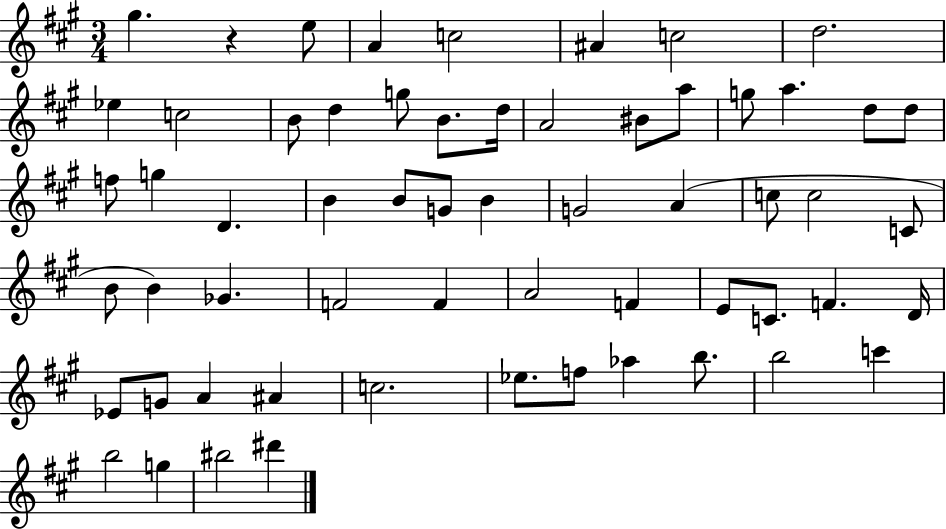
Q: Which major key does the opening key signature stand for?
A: A major